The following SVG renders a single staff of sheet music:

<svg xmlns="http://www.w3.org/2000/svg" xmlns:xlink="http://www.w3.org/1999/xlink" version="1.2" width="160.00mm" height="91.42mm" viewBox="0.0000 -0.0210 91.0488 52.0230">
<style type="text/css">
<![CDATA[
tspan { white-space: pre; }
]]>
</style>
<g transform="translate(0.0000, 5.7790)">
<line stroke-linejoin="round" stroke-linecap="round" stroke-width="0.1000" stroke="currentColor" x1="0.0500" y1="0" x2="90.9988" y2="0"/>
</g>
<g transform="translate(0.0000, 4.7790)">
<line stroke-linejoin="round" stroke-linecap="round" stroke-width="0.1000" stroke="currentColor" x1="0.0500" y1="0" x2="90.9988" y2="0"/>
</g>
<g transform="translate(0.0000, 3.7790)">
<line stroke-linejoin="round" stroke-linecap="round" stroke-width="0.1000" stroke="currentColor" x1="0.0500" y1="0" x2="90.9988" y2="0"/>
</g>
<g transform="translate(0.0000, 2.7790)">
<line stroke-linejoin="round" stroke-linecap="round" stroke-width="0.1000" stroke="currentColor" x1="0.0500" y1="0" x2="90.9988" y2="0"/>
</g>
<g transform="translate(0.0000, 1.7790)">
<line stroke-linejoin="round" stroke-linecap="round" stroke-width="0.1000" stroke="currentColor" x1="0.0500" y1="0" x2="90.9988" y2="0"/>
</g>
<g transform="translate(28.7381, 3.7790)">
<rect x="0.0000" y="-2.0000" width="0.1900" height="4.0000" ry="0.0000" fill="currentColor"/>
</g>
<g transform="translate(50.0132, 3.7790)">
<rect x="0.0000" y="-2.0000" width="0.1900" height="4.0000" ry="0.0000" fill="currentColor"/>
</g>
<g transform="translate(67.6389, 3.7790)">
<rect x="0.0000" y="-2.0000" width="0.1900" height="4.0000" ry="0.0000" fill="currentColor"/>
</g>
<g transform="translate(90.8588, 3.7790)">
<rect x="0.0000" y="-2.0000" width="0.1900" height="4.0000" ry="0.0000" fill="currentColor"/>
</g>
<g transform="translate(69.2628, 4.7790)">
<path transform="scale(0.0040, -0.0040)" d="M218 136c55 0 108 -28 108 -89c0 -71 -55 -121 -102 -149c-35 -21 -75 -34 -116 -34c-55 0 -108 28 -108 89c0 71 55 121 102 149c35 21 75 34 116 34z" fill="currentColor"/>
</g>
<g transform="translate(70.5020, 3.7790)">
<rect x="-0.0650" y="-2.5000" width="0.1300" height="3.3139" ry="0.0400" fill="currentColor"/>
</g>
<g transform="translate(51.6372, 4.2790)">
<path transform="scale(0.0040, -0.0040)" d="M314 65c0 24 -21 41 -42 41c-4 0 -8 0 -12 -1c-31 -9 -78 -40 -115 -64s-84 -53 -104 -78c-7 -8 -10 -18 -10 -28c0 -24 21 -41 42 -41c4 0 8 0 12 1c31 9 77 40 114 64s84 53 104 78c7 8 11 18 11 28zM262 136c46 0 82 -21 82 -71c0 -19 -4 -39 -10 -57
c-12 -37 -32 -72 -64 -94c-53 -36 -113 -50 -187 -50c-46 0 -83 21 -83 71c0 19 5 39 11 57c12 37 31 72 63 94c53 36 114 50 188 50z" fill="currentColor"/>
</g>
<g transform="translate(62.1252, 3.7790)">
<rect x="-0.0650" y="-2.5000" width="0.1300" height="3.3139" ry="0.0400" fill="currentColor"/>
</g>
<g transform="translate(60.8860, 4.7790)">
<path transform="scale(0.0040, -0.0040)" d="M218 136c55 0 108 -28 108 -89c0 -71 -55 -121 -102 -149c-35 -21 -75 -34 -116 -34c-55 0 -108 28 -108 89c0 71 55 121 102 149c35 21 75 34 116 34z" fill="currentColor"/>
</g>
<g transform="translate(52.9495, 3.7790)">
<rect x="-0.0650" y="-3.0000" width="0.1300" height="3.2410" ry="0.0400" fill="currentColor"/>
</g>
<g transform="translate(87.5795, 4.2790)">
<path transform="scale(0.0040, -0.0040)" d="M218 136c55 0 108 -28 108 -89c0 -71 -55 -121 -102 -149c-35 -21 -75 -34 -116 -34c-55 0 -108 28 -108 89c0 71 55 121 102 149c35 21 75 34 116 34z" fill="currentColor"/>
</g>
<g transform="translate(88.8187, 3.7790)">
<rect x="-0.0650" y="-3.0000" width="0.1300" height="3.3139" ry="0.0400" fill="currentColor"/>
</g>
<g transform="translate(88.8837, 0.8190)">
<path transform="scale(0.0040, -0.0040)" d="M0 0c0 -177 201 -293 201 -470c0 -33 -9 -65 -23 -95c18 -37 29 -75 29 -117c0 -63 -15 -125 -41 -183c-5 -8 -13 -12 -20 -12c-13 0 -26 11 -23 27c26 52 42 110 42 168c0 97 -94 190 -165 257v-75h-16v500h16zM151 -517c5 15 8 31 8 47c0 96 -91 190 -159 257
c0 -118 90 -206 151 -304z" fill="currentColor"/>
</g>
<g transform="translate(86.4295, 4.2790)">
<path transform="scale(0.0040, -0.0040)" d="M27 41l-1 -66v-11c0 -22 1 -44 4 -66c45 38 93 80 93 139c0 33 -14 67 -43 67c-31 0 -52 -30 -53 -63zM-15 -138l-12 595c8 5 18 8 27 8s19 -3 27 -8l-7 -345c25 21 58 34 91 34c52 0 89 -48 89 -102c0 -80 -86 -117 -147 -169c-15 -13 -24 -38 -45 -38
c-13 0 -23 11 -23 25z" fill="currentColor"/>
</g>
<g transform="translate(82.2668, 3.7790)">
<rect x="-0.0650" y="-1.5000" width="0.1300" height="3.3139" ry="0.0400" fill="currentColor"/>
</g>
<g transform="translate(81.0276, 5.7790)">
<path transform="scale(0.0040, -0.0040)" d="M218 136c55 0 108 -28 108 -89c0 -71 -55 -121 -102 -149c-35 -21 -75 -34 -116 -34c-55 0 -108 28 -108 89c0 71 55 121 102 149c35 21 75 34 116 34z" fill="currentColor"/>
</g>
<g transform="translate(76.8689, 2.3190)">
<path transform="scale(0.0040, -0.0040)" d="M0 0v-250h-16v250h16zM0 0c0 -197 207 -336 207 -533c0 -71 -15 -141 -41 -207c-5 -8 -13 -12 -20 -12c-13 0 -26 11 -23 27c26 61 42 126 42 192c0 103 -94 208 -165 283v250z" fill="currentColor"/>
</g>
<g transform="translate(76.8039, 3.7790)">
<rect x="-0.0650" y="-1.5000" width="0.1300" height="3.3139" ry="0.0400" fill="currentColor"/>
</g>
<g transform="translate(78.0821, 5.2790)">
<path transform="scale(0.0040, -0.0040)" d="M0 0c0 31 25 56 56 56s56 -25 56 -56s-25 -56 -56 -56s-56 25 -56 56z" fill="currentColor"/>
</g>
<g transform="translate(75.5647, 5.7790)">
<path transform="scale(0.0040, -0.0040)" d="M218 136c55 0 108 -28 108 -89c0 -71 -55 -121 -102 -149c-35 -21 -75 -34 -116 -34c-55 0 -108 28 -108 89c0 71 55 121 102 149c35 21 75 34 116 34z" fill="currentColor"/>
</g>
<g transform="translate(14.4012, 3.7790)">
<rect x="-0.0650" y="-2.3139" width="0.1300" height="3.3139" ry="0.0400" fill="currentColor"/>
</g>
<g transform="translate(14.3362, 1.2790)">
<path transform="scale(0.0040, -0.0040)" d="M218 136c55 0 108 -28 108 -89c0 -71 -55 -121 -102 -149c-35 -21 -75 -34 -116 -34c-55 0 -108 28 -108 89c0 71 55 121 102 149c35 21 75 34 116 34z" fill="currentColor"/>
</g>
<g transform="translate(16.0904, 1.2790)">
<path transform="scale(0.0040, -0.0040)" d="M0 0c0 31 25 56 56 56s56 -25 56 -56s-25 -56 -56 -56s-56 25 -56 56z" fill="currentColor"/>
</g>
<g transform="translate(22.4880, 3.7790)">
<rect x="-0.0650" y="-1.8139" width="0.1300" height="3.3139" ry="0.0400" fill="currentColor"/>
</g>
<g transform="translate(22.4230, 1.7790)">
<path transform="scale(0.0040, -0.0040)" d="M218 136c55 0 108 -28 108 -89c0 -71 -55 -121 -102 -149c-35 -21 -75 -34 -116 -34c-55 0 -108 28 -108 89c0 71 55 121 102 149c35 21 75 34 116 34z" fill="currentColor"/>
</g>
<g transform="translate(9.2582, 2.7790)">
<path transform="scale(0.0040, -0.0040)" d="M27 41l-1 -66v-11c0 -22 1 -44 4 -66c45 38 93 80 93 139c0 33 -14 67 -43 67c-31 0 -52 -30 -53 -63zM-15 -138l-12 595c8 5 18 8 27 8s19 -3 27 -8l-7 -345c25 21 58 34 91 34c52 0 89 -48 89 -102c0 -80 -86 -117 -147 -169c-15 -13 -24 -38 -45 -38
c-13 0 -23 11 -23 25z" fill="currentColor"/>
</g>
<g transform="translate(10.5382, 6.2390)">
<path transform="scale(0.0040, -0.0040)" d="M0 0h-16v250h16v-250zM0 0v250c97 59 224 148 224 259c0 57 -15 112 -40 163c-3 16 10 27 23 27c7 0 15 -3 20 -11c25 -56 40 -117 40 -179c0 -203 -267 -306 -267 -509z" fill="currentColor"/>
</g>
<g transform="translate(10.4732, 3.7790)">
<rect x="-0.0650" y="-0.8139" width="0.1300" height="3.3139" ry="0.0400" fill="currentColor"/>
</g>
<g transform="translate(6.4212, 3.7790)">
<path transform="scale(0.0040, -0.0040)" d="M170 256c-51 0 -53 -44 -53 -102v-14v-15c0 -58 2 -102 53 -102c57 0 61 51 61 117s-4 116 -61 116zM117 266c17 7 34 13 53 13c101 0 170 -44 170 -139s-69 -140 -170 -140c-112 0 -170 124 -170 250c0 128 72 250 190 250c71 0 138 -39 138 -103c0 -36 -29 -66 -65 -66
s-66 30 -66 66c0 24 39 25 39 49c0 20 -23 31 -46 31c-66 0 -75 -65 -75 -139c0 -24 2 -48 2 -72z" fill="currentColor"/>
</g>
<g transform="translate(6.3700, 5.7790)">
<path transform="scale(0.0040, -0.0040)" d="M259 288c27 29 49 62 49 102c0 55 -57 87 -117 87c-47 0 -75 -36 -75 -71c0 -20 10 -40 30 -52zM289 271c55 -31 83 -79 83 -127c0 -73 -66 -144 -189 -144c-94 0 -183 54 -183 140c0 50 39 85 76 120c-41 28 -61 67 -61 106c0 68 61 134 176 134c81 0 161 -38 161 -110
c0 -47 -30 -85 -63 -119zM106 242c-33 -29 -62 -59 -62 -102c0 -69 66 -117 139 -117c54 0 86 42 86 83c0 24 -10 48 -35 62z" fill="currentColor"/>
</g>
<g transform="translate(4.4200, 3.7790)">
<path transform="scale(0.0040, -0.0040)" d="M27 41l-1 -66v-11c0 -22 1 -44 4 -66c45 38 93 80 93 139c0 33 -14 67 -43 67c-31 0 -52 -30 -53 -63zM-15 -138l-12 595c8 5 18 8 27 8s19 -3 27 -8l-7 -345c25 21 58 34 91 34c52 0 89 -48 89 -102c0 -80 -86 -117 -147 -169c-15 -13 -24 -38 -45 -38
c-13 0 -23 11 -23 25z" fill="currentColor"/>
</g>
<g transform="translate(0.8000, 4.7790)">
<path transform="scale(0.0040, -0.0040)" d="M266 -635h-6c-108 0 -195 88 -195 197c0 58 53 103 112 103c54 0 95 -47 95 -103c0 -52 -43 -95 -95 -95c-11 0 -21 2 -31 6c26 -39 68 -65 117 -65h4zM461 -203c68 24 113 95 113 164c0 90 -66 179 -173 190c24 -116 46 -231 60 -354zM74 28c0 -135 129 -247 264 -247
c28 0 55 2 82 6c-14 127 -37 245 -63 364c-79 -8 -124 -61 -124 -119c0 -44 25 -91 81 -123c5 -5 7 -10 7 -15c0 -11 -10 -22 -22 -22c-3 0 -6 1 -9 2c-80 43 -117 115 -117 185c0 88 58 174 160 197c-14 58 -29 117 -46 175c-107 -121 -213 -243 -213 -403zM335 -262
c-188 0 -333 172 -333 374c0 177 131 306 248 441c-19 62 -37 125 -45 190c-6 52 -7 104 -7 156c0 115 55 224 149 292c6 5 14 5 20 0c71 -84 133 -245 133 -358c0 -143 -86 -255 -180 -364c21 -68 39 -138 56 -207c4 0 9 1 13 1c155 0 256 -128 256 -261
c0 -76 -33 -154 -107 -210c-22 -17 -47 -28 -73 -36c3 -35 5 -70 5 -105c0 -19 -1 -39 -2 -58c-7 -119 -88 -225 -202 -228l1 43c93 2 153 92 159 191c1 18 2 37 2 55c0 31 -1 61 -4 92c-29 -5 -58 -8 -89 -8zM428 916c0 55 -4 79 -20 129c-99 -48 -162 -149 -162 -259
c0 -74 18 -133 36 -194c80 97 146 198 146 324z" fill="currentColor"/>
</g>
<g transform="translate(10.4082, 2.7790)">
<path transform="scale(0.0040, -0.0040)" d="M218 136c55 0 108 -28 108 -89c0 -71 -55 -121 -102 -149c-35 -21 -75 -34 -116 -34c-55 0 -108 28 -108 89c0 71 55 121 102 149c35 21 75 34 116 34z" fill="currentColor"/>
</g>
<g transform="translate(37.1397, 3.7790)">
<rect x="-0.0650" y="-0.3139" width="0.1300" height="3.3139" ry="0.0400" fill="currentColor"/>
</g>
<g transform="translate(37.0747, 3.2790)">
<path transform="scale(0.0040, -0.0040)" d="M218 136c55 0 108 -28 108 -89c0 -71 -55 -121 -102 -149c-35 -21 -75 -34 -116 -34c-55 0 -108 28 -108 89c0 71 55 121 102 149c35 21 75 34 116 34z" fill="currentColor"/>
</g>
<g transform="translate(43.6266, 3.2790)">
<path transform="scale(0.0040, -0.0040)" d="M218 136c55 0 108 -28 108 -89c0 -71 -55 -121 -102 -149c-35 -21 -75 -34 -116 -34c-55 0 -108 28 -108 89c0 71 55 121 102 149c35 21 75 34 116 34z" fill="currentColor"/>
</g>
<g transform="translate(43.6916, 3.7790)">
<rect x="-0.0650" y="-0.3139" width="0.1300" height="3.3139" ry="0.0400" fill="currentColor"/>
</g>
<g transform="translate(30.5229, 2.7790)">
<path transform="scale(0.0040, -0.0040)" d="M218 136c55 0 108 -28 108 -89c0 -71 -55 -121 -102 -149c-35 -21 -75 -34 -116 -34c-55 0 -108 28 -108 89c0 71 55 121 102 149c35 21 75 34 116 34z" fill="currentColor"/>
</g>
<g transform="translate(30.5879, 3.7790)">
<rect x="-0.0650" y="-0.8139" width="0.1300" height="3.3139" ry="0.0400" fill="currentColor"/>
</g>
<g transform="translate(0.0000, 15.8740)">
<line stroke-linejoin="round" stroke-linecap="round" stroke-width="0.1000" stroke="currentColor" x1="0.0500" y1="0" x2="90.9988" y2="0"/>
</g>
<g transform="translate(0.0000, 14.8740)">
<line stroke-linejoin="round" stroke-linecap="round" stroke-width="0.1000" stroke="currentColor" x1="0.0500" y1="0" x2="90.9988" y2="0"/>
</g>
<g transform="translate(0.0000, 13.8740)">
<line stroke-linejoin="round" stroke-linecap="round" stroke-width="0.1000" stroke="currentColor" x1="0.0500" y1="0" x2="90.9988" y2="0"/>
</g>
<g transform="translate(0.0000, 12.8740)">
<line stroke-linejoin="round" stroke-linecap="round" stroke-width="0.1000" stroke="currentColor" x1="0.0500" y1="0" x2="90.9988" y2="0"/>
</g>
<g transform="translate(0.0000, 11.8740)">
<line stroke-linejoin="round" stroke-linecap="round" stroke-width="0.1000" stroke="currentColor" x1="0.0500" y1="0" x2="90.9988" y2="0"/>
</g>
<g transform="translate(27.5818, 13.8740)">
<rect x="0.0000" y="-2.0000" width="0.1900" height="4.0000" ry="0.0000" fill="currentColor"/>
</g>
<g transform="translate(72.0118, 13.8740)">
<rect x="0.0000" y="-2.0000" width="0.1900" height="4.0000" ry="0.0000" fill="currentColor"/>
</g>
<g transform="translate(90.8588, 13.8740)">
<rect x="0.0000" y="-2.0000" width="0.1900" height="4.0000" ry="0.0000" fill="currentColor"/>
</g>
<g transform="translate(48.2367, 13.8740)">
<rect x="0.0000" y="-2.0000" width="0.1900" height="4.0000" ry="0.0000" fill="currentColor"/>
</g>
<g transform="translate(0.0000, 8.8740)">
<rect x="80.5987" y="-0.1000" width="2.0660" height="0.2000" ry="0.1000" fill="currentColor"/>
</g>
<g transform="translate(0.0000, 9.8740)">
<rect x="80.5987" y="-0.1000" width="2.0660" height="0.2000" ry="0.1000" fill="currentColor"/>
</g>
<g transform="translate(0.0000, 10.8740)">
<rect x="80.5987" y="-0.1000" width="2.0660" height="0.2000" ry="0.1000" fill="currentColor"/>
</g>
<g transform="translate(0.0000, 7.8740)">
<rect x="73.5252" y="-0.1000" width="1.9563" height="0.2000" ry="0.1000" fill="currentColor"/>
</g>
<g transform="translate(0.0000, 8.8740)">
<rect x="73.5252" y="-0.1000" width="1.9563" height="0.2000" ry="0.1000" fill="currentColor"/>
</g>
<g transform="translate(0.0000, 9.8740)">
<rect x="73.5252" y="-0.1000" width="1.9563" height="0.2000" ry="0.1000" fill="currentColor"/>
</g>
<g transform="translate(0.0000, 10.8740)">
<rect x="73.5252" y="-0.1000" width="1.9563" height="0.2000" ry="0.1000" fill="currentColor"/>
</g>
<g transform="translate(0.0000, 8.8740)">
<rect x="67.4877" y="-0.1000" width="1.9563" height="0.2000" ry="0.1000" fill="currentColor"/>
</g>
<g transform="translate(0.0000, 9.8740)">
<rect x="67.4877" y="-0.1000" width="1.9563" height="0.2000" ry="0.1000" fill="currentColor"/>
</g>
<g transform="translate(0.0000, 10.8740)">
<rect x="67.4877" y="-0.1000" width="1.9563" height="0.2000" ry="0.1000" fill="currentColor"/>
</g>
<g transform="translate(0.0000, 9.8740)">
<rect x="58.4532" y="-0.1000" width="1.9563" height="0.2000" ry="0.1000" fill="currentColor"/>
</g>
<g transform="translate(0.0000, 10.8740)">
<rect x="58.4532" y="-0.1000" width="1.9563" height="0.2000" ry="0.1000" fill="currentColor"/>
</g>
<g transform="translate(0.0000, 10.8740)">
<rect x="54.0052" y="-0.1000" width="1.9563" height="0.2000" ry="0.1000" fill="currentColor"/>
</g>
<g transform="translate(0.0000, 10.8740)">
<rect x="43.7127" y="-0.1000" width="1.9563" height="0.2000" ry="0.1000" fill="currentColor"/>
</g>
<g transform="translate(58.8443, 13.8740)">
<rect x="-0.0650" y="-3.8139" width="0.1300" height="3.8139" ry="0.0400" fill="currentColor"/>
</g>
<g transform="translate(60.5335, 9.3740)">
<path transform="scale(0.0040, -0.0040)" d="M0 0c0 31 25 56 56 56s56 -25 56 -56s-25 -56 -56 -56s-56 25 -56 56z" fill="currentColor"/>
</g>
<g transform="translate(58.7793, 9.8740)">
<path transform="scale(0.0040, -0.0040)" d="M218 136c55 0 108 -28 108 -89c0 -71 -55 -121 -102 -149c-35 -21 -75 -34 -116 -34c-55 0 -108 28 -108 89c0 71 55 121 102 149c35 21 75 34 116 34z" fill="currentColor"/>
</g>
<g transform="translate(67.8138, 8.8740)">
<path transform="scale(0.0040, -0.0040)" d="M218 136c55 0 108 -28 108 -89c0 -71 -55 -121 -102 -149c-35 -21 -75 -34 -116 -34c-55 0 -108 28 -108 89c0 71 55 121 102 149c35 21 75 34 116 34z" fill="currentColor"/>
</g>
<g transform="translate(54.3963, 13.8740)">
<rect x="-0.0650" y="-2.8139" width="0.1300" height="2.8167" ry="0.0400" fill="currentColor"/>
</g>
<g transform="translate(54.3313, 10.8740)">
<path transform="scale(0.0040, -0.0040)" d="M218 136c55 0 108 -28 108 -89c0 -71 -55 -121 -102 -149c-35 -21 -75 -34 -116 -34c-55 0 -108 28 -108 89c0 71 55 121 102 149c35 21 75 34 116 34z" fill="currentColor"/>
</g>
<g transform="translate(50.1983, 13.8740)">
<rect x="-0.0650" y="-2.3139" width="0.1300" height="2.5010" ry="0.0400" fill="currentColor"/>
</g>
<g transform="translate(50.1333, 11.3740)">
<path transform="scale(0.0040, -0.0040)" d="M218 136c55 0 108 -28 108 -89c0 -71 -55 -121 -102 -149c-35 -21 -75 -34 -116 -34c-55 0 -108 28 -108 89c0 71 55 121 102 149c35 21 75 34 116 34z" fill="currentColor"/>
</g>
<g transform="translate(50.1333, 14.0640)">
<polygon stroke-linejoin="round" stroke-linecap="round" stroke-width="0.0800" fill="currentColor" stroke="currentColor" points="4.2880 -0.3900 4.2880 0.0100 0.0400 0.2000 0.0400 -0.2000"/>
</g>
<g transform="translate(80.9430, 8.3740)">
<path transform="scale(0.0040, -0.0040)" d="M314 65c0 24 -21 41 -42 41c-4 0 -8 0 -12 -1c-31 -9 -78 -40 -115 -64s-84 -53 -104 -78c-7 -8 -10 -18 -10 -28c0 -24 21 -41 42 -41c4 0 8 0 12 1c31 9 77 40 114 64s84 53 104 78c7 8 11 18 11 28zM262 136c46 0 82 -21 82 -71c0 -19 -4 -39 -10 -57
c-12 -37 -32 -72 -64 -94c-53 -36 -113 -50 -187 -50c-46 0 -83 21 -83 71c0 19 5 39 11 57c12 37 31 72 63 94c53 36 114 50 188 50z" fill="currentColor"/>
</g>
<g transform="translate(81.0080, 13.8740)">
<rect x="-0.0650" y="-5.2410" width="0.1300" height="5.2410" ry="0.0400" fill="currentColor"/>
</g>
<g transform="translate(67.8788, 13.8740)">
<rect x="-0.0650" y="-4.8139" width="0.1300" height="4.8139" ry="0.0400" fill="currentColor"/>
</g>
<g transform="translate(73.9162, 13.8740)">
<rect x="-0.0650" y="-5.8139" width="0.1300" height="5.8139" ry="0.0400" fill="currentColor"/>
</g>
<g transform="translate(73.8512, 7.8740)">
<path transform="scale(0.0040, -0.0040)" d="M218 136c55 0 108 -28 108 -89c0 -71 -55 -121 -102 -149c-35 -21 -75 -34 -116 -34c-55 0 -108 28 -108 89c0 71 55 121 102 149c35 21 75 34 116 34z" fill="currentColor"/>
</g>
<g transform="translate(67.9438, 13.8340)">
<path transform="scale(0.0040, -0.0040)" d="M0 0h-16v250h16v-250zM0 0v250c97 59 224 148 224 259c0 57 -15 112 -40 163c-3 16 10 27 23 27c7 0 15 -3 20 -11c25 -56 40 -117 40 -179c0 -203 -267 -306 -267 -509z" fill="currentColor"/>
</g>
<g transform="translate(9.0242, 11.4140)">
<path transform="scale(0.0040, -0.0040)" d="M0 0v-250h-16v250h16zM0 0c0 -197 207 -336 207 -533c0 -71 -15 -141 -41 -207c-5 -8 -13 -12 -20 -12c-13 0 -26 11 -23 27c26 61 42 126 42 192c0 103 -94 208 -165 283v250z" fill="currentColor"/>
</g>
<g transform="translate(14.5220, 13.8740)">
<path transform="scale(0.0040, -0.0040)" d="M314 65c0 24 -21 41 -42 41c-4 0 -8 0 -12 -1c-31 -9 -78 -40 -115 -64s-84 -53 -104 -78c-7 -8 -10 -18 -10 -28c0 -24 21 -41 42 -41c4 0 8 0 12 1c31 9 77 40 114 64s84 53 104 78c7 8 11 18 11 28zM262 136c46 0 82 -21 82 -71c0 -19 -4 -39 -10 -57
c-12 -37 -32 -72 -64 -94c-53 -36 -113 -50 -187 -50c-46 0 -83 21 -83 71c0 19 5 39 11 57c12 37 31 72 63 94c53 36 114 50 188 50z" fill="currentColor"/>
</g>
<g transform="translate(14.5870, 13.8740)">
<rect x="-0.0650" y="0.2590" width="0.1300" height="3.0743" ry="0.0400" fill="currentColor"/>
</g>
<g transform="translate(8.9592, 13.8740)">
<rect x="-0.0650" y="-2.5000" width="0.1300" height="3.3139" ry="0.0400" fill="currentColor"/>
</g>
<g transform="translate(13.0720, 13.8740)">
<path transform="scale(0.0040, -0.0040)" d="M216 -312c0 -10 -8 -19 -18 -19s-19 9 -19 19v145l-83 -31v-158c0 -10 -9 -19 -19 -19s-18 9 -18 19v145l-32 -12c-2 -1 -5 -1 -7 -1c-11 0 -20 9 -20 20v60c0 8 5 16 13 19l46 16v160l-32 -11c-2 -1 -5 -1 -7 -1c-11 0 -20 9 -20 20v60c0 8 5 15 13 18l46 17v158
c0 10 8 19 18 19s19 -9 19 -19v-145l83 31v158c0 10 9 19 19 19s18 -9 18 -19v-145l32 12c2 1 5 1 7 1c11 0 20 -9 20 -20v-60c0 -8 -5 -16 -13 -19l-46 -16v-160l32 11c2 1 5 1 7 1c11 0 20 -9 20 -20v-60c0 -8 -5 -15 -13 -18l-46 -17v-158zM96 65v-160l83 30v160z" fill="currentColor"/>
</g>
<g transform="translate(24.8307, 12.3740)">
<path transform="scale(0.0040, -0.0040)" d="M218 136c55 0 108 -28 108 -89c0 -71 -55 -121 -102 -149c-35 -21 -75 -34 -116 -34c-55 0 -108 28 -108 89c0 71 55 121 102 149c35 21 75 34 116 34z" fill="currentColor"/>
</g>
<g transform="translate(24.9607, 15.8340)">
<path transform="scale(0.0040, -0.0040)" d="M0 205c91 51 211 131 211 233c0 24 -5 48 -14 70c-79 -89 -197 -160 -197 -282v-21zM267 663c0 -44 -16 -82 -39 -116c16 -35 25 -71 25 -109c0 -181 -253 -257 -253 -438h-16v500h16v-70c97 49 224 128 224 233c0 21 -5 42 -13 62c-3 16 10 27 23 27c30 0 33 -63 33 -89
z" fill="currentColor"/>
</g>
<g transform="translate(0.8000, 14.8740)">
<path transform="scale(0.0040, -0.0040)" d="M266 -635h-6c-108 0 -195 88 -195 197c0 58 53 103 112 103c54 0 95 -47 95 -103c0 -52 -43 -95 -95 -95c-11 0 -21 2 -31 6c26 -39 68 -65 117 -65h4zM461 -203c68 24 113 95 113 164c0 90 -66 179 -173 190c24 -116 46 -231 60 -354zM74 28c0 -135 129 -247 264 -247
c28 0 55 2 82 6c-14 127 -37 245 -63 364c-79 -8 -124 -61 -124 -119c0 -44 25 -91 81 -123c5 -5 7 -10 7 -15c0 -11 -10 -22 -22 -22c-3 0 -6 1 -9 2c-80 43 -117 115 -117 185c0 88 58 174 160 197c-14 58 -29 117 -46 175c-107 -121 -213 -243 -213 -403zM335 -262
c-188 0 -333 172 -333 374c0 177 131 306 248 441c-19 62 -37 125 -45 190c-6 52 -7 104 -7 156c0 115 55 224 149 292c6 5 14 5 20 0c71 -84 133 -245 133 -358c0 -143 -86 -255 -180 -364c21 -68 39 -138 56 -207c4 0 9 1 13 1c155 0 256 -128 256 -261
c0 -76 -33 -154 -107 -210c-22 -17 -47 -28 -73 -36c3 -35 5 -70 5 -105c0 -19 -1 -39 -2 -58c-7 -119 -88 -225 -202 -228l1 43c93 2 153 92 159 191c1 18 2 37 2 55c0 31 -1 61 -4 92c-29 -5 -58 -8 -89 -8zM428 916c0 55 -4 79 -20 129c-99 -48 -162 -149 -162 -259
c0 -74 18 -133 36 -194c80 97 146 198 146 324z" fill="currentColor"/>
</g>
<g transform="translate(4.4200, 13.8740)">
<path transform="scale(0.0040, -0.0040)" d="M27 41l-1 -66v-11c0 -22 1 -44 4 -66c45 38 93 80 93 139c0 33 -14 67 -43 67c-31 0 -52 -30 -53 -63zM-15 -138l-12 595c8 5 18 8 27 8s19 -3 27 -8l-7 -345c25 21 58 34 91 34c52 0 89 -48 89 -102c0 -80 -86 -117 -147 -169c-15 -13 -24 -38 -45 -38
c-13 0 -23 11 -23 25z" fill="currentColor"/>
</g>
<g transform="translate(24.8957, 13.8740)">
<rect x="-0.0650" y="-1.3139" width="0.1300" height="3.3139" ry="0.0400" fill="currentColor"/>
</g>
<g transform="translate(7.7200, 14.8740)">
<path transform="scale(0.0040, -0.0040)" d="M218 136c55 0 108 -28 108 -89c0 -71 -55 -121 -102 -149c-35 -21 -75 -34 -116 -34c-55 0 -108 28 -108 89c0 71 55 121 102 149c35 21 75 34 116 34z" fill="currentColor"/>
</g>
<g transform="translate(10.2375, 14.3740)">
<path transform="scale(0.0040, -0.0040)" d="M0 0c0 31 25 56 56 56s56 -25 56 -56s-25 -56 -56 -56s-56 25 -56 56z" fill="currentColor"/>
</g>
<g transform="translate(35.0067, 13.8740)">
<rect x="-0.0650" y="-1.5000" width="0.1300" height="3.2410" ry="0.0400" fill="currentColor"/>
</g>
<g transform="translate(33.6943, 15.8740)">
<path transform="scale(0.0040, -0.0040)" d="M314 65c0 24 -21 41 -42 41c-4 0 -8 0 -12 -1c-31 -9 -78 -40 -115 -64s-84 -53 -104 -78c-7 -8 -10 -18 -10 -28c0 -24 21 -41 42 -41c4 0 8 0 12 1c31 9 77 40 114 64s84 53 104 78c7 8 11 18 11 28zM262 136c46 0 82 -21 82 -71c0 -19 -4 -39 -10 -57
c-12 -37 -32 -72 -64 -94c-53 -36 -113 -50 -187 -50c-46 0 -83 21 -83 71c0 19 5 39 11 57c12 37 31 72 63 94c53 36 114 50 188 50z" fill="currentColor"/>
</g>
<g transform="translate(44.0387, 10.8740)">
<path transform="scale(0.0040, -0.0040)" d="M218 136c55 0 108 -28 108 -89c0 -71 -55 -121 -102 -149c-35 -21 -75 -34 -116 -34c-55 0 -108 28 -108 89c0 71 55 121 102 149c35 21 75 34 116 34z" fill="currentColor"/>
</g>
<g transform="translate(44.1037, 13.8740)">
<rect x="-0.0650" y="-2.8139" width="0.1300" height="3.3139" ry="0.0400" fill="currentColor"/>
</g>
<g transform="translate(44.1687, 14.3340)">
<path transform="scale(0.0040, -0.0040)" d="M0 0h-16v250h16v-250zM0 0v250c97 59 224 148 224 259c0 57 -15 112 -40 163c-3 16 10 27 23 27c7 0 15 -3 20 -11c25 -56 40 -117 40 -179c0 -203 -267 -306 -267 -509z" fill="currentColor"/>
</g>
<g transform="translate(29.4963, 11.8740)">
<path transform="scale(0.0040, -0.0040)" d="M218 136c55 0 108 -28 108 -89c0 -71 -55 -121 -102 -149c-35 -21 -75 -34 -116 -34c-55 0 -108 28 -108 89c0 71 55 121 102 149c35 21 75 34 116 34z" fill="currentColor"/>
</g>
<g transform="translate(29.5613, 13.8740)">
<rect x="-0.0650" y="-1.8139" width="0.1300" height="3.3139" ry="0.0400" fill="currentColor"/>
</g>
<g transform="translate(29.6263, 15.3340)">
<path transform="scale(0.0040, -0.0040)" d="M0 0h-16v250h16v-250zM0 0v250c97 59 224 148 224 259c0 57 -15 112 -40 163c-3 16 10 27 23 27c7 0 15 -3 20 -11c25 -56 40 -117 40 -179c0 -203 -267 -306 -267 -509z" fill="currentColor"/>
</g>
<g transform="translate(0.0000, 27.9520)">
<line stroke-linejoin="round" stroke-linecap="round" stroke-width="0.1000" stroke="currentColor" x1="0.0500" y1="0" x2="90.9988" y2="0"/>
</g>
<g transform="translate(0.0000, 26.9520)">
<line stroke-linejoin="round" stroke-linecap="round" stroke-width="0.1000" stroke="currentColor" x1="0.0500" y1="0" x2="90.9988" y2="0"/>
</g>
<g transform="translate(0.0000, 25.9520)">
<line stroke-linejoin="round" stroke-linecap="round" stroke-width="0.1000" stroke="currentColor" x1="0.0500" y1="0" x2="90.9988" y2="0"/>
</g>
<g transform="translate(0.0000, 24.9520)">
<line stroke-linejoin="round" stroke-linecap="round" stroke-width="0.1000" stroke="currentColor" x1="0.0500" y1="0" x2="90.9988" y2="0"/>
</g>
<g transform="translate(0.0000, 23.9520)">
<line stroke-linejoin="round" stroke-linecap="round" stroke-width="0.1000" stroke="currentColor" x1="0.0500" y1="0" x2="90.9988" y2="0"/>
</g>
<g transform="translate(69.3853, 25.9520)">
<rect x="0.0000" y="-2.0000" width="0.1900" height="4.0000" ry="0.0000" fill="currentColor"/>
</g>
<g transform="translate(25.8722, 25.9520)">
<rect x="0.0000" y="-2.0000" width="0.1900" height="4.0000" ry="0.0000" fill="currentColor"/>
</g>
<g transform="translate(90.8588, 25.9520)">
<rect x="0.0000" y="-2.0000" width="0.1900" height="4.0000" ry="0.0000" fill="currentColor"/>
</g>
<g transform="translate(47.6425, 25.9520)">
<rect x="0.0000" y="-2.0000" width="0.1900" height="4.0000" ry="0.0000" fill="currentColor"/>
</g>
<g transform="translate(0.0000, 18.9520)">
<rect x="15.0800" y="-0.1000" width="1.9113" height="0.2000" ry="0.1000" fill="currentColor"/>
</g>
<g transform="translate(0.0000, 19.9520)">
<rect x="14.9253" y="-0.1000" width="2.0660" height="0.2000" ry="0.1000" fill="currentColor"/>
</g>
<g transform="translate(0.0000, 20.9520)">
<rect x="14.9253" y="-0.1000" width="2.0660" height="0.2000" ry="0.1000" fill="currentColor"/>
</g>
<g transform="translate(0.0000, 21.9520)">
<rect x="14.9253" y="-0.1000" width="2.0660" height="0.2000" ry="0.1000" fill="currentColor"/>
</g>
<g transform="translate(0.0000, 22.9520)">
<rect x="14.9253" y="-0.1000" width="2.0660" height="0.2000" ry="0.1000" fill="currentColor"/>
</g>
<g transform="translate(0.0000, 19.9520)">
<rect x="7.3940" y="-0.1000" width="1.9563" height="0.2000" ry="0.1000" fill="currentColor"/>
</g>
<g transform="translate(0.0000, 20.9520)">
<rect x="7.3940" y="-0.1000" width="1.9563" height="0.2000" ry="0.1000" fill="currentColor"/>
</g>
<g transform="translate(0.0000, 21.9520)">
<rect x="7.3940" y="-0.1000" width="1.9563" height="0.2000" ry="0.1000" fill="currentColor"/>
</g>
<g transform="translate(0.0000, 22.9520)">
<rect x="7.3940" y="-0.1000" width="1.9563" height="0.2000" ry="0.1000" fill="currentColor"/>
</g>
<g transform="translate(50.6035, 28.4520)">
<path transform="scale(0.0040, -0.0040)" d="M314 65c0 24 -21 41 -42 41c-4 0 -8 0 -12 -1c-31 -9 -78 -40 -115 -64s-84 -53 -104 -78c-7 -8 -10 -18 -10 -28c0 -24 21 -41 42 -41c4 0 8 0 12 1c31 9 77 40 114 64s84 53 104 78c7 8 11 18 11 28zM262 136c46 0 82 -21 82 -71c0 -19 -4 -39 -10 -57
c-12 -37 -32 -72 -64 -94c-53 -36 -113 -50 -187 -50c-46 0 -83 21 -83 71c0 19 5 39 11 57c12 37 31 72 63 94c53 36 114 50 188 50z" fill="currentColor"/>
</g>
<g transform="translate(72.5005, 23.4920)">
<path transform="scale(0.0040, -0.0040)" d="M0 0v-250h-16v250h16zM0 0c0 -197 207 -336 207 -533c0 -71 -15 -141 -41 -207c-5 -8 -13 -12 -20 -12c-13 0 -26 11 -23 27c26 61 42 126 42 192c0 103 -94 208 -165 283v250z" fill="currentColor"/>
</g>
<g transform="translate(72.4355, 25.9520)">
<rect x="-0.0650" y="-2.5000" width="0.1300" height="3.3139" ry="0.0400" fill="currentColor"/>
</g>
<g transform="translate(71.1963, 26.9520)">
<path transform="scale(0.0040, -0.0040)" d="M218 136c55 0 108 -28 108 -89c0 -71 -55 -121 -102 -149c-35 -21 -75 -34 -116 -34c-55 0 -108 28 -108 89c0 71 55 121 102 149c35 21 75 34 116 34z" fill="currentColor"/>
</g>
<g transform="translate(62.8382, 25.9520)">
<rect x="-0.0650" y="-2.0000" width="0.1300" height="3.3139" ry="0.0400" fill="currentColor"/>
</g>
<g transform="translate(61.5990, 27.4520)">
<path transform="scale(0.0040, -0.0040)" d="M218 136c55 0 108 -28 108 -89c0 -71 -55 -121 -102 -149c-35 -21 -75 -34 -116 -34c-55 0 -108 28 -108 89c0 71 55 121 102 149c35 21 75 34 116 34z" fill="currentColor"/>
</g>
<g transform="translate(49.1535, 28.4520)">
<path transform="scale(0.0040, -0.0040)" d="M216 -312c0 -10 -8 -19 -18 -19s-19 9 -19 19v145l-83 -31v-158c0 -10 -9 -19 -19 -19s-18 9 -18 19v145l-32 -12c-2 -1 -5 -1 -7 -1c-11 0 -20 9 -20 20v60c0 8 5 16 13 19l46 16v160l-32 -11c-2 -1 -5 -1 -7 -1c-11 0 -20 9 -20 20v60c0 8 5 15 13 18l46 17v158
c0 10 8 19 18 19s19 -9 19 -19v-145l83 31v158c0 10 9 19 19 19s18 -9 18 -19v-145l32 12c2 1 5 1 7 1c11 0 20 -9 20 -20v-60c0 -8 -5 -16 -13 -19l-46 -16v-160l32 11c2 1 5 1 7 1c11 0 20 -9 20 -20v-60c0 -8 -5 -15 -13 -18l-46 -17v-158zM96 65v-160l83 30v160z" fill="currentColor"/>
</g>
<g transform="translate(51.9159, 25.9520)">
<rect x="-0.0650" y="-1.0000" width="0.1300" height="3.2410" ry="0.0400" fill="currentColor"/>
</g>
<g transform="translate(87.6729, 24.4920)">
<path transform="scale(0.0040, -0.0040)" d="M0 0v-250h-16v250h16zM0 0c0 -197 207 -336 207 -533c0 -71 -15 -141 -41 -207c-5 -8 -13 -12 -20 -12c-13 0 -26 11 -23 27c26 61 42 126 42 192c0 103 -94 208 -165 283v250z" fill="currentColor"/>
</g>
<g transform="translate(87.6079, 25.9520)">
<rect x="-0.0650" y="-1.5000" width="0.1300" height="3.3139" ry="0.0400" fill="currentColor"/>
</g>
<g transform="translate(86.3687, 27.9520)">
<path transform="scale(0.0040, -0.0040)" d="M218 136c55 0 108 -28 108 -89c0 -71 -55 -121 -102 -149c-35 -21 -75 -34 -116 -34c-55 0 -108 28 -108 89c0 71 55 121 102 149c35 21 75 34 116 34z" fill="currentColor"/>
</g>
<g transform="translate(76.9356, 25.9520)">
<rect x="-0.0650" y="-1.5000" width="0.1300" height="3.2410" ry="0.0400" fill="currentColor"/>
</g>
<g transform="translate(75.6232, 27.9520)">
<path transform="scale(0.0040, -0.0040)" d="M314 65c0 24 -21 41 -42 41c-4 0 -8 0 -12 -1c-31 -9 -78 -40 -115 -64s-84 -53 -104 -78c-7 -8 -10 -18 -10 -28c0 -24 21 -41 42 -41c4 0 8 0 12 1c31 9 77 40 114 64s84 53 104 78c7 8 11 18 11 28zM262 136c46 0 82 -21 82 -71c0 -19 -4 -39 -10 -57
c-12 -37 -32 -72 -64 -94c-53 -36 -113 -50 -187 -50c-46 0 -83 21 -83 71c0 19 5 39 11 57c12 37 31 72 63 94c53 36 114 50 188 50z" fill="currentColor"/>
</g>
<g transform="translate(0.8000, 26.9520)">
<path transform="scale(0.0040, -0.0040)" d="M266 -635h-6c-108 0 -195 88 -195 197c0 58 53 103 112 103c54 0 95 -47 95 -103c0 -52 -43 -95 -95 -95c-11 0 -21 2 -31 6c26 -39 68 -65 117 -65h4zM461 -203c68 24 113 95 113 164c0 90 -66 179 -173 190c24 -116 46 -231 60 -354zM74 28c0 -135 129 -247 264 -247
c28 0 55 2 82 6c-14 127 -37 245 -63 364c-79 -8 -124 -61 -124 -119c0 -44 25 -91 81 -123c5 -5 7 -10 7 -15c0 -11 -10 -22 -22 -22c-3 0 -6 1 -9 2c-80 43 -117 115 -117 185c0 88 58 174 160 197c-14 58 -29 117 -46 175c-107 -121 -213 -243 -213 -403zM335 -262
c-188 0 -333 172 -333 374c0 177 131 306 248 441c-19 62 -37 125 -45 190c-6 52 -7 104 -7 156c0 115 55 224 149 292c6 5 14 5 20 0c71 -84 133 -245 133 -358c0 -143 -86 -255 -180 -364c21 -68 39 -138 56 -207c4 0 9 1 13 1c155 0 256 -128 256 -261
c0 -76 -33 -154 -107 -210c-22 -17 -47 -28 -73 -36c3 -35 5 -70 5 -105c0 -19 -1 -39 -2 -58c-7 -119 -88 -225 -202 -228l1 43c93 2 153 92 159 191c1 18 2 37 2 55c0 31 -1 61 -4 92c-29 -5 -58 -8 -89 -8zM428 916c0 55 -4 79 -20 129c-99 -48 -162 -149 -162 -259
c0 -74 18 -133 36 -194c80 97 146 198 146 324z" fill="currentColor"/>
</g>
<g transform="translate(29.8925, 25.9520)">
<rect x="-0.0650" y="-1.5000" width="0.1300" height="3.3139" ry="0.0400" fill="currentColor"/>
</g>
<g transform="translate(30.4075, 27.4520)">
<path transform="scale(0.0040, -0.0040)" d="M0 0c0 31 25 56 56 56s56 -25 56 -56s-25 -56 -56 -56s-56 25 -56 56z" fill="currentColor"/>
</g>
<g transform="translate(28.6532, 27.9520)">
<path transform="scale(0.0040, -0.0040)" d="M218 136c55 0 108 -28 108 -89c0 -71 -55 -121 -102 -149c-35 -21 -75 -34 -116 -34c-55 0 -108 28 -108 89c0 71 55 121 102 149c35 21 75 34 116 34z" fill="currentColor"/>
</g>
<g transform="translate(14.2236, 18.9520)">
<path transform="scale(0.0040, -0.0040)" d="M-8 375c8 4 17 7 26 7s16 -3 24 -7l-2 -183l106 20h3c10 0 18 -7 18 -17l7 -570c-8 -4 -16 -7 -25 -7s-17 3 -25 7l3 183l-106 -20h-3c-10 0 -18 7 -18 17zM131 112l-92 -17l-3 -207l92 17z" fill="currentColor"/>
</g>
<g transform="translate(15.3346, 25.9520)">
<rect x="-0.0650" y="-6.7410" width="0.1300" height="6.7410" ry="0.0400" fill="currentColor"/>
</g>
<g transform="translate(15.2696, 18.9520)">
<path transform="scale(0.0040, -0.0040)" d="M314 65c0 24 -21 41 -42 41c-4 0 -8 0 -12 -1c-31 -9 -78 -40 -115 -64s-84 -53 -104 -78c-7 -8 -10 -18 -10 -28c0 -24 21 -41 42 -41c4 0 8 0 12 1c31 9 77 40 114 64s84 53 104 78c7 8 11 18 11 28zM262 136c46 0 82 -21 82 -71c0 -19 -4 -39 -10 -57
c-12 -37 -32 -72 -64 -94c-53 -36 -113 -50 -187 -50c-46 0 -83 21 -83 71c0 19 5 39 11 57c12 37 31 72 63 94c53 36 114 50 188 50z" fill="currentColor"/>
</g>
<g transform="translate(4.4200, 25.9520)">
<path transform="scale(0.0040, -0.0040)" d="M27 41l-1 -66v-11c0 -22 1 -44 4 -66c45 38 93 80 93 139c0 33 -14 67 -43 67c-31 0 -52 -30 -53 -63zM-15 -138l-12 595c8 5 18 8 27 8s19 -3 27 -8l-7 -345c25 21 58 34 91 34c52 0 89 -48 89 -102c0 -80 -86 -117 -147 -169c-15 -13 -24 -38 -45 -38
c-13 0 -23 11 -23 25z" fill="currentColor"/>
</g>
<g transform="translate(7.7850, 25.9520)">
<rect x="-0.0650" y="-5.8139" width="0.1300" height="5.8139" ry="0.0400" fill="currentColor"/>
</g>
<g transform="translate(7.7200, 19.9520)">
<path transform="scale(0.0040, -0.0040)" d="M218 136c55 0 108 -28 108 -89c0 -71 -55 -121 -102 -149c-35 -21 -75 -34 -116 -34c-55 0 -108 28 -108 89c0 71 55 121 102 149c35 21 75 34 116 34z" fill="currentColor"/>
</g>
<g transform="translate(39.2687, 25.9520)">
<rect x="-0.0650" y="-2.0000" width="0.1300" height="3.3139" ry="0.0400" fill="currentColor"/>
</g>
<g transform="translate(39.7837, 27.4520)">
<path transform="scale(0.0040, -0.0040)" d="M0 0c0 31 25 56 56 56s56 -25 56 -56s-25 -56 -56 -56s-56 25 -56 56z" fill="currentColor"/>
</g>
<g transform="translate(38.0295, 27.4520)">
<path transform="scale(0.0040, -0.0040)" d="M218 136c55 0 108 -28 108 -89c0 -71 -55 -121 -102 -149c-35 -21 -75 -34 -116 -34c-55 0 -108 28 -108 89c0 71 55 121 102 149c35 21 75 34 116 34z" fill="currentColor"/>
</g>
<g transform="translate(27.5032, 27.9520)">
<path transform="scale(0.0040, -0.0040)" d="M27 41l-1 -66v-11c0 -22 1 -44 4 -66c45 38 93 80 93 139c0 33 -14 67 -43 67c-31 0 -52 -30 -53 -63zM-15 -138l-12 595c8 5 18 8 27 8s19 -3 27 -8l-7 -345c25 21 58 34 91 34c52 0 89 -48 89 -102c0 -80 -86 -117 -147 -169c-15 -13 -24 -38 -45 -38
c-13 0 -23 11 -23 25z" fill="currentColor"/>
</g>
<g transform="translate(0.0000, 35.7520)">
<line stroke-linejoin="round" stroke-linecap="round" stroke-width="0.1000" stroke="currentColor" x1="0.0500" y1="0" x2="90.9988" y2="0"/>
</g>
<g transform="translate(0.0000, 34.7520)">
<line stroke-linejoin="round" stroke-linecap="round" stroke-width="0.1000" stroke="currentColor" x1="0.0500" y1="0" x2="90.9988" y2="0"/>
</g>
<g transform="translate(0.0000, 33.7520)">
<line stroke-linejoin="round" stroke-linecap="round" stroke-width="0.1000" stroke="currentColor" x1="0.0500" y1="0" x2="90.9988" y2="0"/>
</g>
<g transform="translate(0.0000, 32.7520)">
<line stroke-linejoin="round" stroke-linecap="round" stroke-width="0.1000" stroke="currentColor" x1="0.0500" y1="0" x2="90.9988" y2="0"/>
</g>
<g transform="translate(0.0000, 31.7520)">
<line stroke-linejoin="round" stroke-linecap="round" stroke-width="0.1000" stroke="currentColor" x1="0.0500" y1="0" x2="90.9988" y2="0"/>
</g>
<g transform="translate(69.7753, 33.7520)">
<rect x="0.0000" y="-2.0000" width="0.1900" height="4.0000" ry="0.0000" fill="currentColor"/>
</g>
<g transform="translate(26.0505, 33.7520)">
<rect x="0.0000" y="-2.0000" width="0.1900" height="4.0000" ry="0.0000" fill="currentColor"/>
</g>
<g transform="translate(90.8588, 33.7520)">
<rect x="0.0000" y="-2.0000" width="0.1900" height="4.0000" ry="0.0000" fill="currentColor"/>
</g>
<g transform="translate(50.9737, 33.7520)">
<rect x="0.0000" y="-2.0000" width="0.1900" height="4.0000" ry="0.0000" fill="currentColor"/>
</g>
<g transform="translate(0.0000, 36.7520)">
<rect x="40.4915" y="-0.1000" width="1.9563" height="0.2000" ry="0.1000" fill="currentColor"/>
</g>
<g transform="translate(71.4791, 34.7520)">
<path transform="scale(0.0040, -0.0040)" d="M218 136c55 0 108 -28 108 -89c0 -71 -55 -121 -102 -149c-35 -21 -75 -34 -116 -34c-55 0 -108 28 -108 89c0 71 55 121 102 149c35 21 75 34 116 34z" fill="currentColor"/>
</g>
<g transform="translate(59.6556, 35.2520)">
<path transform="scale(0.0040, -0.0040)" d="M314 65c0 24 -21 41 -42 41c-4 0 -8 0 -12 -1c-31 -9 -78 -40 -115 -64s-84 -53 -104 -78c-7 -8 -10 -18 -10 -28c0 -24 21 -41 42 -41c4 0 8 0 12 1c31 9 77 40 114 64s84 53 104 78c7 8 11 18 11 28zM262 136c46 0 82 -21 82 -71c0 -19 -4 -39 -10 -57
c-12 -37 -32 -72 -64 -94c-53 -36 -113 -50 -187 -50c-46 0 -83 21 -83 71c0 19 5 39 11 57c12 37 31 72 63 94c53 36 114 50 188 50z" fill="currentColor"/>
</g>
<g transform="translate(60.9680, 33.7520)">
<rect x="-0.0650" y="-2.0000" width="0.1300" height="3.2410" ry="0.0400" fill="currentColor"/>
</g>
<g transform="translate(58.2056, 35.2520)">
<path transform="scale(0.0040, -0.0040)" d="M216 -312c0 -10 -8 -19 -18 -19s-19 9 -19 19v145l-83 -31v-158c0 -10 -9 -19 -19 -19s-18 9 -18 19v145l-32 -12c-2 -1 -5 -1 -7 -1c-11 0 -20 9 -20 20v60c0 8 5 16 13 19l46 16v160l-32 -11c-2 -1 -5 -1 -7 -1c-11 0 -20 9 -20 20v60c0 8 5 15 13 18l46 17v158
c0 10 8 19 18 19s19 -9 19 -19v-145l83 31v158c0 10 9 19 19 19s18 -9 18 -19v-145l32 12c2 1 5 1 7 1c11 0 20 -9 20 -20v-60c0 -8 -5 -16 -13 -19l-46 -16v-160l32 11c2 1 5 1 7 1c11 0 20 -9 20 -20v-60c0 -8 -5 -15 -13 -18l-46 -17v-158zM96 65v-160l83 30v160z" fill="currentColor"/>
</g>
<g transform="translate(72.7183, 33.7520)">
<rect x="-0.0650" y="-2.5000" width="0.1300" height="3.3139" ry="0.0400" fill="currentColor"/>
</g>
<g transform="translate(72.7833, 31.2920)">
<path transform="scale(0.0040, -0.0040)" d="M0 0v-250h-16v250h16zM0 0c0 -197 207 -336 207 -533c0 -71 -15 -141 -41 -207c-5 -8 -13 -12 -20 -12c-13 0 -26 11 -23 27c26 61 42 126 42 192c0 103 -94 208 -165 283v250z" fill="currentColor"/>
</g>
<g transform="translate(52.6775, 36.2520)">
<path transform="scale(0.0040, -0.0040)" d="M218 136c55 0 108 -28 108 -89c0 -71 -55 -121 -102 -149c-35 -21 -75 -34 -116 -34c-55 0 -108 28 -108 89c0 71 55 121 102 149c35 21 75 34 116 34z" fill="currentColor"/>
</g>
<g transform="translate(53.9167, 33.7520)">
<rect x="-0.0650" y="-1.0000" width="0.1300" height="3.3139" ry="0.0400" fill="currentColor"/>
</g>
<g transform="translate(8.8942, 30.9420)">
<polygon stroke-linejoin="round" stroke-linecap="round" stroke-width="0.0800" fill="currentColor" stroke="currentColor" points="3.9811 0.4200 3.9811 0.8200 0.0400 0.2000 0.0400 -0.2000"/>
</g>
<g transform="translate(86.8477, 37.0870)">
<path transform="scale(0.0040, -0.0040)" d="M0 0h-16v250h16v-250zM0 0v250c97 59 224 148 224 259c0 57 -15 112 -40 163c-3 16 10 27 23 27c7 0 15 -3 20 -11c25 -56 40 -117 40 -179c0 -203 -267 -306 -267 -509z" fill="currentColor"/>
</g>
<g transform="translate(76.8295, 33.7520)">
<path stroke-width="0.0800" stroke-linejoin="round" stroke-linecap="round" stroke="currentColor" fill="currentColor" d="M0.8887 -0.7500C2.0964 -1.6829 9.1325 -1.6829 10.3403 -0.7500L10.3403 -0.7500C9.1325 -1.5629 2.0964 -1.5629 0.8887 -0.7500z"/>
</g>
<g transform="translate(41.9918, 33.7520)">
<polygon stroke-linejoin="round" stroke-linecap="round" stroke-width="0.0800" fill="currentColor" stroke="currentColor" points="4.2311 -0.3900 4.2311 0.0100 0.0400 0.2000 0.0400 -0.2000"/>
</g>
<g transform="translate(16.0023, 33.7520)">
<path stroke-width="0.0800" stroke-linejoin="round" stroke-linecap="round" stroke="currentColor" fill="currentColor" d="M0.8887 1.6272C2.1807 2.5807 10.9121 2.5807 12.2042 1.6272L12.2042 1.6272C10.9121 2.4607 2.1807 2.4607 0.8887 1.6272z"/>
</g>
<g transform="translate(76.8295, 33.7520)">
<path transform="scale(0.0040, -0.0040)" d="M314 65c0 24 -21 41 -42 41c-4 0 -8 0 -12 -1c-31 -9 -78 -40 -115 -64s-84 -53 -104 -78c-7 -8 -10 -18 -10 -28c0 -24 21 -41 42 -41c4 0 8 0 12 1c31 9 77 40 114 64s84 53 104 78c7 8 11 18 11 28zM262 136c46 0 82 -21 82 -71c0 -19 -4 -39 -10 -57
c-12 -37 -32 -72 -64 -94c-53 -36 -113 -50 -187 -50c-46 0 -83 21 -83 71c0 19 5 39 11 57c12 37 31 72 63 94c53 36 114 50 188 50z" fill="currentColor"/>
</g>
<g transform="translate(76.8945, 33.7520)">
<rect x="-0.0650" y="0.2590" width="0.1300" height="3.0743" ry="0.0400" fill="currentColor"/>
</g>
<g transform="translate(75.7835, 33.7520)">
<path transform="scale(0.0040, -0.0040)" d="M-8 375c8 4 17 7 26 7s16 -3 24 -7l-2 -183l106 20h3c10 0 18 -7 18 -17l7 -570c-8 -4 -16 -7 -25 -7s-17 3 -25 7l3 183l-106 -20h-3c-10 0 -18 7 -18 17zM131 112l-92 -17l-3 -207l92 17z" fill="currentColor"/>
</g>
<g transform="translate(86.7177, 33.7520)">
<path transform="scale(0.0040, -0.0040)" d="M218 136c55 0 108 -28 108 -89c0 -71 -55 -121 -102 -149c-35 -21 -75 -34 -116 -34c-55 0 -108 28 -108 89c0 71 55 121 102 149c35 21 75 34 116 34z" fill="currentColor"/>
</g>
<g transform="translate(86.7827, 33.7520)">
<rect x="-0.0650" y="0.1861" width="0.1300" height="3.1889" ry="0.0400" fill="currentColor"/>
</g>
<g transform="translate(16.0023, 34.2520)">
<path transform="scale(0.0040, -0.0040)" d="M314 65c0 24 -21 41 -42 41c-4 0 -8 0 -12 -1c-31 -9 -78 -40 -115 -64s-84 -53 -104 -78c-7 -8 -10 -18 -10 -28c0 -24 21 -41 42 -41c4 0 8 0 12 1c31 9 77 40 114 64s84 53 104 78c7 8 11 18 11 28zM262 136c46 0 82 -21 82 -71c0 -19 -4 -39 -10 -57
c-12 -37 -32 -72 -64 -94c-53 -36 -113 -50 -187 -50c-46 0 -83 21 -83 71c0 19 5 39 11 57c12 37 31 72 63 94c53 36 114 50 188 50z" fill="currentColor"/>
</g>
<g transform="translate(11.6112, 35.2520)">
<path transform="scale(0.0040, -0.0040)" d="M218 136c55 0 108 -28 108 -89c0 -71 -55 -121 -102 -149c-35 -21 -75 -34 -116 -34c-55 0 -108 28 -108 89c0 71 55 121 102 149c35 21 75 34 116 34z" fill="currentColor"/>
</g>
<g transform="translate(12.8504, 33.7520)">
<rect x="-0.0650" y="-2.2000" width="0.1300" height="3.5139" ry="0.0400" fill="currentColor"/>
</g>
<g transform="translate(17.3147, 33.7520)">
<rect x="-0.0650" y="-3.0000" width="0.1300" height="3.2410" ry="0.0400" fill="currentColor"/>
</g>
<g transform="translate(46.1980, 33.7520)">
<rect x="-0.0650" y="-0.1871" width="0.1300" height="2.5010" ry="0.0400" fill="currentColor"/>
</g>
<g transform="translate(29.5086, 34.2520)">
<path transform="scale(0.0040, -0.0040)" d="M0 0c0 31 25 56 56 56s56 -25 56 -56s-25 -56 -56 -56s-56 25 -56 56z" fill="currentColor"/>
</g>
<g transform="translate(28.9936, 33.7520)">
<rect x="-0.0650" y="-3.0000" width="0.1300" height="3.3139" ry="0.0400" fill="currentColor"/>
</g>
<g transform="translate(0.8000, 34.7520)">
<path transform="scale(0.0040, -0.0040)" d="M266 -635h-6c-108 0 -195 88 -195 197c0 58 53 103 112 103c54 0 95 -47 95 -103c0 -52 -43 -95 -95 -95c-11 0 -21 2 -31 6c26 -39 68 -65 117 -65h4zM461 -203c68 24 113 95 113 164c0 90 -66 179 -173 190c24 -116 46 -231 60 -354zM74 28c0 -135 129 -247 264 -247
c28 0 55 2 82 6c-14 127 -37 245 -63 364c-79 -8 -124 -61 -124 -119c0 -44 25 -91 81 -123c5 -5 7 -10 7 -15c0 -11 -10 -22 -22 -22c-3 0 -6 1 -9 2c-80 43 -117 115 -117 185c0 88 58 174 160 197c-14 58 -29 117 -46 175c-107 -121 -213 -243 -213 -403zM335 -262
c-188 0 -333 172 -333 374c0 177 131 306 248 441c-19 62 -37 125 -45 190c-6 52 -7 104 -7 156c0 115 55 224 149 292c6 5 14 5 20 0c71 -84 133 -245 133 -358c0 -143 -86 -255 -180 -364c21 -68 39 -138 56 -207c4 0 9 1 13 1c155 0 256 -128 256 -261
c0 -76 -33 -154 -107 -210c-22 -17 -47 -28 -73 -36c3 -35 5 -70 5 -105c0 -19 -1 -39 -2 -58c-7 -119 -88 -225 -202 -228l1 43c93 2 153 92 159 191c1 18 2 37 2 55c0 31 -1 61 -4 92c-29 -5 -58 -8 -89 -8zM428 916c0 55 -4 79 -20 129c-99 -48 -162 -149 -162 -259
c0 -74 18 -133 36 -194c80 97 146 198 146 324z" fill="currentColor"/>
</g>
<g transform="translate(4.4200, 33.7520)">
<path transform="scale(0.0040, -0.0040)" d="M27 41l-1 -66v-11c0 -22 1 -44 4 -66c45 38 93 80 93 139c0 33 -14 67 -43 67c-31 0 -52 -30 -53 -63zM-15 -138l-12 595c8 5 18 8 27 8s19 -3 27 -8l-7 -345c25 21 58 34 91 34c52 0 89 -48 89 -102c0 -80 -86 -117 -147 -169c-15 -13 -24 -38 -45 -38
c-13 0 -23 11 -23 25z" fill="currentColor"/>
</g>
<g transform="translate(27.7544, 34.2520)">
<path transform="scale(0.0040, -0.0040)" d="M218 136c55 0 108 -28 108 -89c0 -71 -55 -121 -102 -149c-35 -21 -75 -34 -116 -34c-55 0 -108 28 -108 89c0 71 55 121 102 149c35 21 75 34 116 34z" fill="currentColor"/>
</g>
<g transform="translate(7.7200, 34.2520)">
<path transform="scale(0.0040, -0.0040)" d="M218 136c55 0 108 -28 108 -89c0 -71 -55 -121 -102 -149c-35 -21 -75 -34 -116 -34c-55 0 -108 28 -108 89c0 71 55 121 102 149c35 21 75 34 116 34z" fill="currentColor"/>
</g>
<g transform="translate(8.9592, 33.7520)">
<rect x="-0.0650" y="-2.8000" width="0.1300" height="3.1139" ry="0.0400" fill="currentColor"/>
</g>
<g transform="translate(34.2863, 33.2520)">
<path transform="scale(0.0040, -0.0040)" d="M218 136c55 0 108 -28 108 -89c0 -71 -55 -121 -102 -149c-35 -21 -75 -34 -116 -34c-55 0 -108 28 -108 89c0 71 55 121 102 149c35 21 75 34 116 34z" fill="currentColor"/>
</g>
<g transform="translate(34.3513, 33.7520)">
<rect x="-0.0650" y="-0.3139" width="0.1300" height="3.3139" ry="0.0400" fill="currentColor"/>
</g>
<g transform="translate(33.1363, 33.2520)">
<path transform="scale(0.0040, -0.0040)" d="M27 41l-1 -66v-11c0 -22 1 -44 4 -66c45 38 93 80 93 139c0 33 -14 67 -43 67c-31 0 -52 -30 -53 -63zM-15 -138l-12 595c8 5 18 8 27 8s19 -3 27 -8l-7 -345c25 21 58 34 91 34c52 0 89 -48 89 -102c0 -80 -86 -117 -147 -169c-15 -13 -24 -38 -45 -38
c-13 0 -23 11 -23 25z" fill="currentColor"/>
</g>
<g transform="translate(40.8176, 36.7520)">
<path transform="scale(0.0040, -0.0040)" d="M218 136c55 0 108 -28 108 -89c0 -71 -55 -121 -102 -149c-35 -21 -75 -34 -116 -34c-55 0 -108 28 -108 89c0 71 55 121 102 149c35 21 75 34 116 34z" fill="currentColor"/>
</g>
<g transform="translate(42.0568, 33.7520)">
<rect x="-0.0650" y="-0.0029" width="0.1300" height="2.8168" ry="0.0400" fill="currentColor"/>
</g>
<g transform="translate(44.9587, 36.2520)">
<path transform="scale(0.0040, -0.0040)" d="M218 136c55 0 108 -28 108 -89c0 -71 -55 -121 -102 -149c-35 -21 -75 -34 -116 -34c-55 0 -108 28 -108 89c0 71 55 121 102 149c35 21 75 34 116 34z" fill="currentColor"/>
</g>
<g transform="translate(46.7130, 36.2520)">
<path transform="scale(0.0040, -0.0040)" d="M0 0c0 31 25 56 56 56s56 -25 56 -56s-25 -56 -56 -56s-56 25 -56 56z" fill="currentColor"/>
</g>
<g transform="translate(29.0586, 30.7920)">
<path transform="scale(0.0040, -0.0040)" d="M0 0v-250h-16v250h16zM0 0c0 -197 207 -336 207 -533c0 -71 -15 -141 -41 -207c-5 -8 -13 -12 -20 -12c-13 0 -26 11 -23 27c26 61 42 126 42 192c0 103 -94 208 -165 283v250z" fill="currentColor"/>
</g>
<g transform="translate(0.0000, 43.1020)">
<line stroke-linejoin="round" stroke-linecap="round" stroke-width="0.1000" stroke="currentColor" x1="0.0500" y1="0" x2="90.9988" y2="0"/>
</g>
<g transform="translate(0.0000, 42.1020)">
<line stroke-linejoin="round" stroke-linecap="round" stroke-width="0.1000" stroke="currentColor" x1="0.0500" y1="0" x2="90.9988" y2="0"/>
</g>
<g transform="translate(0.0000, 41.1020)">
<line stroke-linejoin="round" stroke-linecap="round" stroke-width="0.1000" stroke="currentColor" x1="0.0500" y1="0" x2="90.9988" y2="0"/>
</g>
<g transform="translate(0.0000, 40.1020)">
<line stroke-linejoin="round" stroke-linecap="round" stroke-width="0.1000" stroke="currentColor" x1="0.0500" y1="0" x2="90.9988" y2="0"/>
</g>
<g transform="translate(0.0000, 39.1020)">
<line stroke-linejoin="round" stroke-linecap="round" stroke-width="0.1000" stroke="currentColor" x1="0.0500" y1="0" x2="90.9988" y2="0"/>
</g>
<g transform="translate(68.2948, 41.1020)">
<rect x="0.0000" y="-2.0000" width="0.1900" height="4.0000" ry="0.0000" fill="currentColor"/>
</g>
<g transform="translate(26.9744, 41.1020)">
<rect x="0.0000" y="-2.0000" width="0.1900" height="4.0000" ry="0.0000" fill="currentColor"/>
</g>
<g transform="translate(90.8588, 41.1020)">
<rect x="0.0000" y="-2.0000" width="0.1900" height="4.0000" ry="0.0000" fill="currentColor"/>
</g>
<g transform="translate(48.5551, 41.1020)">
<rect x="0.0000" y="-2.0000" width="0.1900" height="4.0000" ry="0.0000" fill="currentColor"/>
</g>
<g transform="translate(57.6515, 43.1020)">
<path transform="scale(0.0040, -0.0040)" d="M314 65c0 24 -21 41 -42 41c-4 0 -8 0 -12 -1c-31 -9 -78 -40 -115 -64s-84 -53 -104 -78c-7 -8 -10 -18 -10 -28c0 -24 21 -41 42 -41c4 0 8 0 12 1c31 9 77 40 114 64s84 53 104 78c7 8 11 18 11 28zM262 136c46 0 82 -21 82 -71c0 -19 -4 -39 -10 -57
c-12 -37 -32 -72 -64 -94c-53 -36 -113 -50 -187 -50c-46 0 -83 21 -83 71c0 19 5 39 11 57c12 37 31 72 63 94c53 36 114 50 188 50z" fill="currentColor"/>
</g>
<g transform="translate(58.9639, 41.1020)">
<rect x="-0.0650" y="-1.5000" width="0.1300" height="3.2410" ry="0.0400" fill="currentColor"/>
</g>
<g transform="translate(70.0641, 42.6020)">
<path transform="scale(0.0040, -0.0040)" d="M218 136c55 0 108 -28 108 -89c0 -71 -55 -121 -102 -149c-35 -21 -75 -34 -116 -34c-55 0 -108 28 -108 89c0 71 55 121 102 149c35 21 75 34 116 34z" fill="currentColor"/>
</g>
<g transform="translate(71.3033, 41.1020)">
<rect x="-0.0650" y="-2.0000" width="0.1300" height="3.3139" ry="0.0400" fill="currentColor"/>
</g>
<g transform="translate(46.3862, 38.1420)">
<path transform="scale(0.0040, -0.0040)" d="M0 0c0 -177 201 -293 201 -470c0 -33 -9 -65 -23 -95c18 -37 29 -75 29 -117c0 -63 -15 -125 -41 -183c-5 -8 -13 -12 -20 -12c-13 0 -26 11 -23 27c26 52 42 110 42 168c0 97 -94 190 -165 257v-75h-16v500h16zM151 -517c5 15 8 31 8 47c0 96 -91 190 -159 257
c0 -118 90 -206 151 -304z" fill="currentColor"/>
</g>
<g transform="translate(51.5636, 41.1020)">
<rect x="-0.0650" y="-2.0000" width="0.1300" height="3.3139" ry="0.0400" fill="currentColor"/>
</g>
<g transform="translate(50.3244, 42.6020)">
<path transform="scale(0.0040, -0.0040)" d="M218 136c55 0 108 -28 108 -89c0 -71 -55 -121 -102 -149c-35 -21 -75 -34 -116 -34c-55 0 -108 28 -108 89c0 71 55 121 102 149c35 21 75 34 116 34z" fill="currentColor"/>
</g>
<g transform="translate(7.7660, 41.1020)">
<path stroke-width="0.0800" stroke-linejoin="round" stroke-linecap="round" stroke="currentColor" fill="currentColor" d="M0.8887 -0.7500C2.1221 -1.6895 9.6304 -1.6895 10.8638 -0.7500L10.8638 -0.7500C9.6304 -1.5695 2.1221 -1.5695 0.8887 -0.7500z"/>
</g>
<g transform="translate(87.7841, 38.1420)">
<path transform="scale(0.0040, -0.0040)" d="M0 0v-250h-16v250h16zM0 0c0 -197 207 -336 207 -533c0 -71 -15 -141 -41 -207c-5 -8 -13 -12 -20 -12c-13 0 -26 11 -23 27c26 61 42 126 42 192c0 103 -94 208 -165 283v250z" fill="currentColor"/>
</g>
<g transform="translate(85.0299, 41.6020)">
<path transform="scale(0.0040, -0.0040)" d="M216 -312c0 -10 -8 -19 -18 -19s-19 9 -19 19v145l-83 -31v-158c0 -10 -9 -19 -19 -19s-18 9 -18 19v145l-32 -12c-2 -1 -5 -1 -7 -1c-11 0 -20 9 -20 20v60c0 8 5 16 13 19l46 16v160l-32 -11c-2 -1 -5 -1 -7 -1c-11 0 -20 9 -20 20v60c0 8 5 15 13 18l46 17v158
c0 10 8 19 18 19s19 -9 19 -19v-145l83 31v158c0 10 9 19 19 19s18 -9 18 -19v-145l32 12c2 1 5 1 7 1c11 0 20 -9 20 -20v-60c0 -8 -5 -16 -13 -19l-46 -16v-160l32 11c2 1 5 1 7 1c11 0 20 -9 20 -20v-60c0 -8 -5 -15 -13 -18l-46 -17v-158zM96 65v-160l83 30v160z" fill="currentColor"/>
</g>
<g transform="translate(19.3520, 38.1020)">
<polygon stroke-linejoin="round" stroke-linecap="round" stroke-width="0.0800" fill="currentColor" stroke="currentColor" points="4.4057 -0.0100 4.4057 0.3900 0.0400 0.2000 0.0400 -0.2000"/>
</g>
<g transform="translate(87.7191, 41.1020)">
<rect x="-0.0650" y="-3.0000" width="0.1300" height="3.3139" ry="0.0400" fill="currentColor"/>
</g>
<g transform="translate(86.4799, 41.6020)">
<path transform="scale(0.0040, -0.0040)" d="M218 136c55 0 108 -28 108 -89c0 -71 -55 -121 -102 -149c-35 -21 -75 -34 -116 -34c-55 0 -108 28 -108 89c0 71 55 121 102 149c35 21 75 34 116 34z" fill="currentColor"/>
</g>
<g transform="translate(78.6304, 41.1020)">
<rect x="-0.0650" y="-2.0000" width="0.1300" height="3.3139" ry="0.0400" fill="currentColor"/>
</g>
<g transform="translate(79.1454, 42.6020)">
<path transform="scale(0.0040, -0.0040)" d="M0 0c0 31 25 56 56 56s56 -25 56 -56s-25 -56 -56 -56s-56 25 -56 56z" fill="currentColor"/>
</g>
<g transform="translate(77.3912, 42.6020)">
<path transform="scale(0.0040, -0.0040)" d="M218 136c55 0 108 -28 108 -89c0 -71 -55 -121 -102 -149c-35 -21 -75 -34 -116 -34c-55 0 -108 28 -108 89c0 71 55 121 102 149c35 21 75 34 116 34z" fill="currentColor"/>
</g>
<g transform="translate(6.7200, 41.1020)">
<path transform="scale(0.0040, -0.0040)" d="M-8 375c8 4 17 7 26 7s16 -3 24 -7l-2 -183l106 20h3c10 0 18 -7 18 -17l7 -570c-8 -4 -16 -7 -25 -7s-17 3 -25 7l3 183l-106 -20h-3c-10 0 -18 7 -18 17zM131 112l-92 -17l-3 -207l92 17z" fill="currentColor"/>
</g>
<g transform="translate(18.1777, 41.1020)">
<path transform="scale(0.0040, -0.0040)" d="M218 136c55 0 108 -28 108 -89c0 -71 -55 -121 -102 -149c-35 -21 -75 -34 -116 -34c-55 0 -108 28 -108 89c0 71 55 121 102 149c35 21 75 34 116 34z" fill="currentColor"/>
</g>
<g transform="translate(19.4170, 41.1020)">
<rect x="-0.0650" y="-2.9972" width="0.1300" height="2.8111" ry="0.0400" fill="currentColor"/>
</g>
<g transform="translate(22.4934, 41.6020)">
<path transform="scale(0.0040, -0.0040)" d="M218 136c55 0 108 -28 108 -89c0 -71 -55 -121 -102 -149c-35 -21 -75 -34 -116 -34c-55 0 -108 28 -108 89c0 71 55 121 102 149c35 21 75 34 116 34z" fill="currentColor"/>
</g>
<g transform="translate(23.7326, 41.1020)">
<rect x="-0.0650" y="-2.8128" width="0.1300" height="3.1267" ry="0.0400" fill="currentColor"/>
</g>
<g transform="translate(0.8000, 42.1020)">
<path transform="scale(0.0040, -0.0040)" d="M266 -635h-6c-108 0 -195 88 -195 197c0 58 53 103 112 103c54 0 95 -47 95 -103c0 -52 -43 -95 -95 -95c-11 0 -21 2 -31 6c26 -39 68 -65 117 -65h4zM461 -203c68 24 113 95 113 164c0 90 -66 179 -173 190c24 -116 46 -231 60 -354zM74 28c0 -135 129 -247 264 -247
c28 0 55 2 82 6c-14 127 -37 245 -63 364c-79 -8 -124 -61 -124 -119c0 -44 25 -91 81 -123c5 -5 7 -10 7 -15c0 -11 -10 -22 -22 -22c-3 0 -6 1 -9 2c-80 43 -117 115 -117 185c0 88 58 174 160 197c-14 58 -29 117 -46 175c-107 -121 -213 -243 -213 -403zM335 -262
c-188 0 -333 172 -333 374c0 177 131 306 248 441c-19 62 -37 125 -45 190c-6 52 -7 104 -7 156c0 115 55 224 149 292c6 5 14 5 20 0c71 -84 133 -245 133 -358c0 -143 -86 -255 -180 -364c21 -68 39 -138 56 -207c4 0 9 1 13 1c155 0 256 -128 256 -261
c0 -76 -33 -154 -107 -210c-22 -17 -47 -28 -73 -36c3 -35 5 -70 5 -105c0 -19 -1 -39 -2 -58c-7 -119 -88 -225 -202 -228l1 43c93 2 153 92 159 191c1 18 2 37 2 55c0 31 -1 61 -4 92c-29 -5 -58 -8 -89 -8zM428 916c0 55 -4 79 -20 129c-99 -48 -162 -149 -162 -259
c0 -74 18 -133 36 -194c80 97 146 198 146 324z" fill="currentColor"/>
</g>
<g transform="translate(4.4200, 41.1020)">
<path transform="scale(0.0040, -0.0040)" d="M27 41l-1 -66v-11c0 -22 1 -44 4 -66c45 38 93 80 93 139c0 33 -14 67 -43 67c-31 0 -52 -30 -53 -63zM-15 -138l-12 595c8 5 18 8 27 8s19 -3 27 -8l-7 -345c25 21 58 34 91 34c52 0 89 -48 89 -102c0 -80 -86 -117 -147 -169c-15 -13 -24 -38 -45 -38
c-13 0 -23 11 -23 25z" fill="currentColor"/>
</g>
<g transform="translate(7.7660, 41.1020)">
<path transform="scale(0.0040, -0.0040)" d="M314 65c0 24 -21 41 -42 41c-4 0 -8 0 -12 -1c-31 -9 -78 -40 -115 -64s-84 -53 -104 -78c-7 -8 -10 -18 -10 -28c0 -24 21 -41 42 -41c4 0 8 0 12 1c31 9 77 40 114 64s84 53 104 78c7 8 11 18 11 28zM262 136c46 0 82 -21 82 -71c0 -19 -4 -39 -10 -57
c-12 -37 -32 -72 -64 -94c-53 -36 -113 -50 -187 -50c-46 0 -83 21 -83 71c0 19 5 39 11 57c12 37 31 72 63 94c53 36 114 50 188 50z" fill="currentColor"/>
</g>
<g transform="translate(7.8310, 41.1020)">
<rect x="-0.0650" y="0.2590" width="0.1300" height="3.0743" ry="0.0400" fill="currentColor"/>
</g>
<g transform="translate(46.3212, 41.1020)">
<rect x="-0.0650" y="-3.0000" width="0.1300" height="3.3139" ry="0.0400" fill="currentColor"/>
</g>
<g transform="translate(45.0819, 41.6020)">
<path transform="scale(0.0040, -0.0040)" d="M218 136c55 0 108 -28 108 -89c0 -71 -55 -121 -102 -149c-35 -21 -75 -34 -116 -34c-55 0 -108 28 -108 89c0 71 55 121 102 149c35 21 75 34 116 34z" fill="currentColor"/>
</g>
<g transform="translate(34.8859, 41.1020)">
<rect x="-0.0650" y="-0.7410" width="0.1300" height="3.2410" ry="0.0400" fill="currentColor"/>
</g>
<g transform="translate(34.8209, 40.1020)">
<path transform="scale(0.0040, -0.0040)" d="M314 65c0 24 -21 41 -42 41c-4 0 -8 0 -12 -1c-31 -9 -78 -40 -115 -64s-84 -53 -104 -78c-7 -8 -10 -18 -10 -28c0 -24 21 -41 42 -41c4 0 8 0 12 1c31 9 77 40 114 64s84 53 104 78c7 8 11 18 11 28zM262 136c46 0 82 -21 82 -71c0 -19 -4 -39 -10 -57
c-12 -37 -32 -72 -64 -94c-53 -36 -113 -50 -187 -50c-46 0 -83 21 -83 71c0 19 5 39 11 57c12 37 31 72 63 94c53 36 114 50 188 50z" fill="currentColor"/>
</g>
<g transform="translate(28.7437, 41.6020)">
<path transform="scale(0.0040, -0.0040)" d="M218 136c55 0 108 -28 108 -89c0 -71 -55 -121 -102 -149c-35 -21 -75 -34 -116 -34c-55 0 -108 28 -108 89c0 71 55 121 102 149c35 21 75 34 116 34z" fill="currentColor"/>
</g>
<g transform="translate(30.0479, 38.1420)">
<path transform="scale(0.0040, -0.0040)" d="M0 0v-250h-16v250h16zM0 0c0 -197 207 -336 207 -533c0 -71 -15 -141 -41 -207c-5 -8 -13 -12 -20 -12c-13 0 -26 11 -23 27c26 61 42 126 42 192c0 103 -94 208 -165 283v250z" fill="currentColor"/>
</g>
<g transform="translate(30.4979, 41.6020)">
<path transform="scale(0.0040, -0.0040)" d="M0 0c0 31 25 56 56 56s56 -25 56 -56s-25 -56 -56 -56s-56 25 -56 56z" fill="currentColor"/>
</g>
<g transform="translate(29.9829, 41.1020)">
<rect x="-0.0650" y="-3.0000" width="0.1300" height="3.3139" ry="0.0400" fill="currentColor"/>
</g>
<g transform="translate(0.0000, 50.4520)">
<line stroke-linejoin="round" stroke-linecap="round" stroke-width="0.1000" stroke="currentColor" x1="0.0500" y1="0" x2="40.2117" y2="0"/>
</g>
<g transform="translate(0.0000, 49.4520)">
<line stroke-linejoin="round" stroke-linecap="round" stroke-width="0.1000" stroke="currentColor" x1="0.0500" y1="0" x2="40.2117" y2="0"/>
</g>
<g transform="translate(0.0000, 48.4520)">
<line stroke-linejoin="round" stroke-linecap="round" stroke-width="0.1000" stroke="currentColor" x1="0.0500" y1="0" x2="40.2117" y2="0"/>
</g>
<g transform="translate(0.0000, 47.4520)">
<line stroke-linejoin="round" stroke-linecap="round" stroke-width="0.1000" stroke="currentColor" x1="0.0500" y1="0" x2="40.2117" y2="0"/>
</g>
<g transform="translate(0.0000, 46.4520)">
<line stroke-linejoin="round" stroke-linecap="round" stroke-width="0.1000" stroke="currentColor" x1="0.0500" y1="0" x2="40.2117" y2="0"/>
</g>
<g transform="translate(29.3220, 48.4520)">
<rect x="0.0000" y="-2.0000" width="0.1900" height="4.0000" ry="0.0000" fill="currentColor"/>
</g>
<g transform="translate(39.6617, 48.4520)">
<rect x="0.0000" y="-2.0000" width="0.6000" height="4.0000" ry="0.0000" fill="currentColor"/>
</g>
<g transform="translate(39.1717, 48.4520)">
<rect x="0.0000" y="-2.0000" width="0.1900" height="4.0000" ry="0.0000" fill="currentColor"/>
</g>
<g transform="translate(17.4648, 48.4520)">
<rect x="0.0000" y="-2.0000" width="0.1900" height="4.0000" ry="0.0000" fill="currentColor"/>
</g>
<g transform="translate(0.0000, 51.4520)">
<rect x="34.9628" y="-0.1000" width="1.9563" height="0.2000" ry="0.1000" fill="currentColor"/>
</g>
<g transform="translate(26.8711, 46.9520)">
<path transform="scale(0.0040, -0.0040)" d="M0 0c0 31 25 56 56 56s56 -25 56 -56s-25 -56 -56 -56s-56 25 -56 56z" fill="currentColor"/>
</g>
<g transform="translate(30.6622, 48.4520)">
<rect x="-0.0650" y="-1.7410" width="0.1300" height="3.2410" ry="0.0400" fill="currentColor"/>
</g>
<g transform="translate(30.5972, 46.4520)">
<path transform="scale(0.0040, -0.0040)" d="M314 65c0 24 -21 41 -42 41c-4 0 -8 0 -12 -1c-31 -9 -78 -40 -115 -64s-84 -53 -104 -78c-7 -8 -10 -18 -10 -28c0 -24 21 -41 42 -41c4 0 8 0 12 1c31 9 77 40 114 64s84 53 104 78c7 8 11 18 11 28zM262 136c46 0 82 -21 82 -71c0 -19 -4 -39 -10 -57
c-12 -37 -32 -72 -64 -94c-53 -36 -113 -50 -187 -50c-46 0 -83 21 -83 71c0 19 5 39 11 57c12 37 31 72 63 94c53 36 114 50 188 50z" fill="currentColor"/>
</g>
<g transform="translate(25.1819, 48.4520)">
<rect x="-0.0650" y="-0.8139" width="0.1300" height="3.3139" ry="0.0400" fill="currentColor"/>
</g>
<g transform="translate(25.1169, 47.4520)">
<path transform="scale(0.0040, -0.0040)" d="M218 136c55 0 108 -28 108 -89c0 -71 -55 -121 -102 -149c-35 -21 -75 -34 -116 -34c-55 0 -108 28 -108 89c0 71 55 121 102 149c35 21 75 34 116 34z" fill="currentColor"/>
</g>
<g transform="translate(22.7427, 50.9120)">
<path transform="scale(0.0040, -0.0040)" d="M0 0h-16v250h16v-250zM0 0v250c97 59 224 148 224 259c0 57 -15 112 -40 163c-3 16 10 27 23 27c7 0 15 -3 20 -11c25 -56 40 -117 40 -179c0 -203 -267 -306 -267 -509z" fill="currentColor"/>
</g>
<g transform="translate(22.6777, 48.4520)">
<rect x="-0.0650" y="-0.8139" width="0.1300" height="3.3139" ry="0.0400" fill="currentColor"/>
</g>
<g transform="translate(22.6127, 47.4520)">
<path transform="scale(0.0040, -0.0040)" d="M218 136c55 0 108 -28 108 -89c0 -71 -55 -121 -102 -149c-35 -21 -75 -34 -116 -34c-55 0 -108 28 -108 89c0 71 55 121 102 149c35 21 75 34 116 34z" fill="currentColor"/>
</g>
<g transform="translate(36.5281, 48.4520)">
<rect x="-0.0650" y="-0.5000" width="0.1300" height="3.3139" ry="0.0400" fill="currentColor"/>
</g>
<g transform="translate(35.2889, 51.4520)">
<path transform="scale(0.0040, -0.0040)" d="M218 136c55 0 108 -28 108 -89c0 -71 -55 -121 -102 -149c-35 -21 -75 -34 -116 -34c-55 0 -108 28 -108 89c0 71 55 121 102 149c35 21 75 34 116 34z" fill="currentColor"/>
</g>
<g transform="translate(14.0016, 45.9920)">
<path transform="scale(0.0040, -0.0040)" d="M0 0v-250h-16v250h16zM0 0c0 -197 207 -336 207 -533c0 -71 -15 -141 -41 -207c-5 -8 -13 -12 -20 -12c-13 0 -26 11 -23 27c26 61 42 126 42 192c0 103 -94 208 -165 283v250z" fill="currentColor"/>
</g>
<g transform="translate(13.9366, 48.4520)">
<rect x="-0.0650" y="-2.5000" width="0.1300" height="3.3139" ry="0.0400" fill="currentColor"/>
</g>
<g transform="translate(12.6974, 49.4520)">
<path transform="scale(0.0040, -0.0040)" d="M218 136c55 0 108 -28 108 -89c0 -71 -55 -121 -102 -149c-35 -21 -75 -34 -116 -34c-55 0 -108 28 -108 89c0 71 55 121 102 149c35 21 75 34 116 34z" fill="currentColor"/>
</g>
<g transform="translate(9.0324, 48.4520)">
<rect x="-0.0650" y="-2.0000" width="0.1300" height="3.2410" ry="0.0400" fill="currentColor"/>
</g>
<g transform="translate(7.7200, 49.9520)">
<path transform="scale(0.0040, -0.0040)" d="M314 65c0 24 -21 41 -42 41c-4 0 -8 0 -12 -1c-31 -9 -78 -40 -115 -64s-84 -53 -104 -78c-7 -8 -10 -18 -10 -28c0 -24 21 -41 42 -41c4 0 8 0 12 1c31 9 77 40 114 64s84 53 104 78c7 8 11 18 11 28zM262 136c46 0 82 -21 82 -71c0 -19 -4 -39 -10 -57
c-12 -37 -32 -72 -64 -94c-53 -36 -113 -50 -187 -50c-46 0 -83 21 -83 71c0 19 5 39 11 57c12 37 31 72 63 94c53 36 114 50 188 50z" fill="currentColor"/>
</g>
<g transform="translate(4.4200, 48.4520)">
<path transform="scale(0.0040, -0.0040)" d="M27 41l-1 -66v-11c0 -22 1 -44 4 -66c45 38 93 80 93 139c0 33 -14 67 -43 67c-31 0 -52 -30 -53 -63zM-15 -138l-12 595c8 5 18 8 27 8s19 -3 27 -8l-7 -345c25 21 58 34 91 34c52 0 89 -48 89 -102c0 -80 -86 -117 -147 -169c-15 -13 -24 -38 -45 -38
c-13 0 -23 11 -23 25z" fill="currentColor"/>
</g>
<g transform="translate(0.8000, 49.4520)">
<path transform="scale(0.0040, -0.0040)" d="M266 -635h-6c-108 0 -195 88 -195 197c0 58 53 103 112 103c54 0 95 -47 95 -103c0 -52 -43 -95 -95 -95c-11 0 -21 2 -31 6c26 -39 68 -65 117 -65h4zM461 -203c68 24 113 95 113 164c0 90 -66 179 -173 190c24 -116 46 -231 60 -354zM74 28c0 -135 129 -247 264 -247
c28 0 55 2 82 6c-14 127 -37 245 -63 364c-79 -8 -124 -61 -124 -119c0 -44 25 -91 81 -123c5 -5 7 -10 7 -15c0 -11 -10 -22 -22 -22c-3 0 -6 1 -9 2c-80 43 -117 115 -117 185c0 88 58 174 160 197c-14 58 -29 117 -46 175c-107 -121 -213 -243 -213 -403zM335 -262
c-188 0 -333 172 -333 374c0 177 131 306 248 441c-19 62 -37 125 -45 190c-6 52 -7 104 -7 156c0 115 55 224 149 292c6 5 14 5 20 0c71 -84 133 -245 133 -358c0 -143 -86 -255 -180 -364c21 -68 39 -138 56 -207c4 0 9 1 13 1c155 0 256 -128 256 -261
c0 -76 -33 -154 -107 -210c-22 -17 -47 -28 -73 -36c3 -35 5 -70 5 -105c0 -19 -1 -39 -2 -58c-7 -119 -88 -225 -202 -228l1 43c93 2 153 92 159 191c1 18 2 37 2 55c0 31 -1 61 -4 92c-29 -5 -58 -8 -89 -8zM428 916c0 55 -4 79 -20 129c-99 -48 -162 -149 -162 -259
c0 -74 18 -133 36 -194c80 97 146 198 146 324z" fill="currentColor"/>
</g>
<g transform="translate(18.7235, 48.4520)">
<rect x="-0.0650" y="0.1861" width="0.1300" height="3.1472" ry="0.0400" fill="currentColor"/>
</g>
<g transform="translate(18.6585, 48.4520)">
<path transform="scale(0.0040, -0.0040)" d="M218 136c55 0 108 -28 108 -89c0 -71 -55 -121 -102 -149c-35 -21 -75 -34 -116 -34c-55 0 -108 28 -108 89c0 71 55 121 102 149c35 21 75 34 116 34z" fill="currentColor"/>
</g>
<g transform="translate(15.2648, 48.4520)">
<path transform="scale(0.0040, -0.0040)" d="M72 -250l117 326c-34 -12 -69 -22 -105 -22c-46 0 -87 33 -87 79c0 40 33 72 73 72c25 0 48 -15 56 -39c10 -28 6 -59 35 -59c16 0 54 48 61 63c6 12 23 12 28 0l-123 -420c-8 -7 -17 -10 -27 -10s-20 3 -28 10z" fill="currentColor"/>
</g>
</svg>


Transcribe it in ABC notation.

X:1
T:
M:6/8
L:1/8
K:F
_d g3 f2 | d2 c2 c2 | A4 G2 | G2 E3/2 E2 _A/2 |
G3/2 ^B4 e/2 | f E4 a | g a c'3 e' | g'2 f'4 |
g'2 =b'4 | _E3 F3 | ^D4 F2 | G E4 E |
A F A4- | A3/2 _c2 =C D3/2 | D2 ^F4 | G =B4- =B |
=B4- =B A | A3/2 d4 A/2 | F2 E4 | F2 F3 ^A |
F4 G z | B2 d d3 | f4 C2 |]